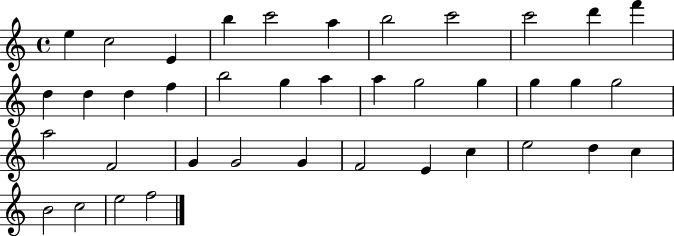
E5/q C5/h E4/q B5/q C6/h A5/q B5/h C6/h C6/h D6/q F6/q D5/q D5/q D5/q F5/q B5/h G5/q A5/q A5/q G5/h G5/q G5/q G5/q G5/h A5/h F4/h G4/q G4/h G4/q F4/h E4/q C5/q E5/h D5/q C5/q B4/h C5/h E5/h F5/h